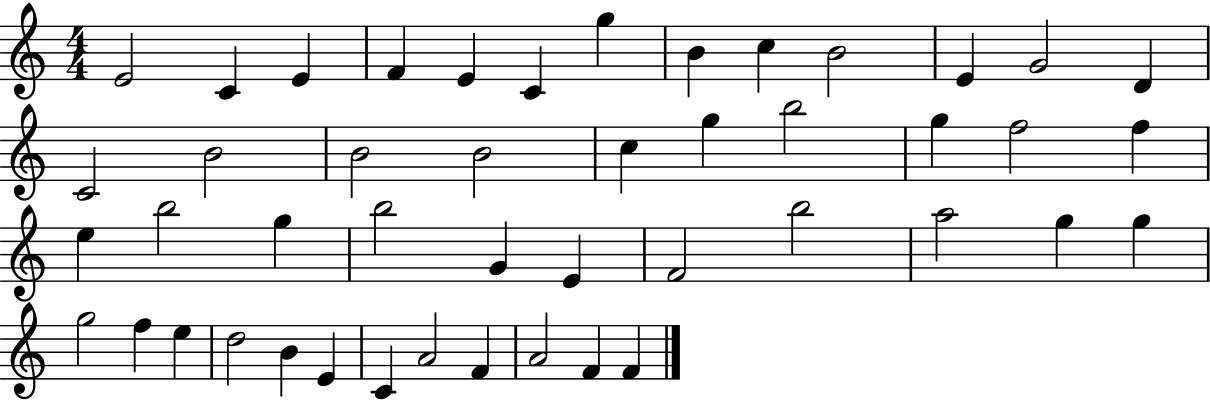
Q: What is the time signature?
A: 4/4